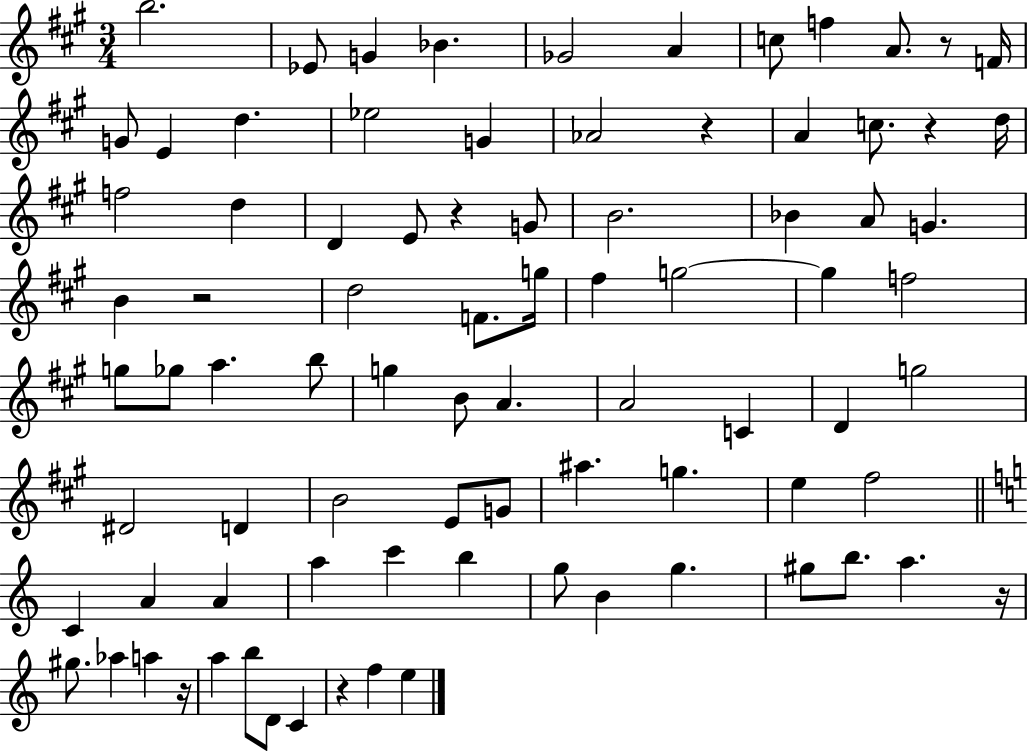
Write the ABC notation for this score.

X:1
T:
M:3/4
L:1/8
K:A
b6 | _E =G2 _B3 | _G4 A2 | =c =f2 A3/2 z =F/2 |
=G E2 d3 | _e4 =G2 | _A4 z2 | A2 =c3/2 z2 d/2 |
=f4 d2 | D2 E z2 =G | B6 | _B2 A =G3 |
B2 z4 | d4 =F3/2 =g/2 | f2 =g4- | =g2 =f4 |
=g _g a3 b | =g2 B A3 | A4 =C2 | D2 =g4 |
^D4 =D2 | B4 E =G | ^a3 =g3 | e2 f4 ||
K:C
C2 A2 A2 | a2 c'2 b2 | g B2 g3 | ^g b3/2 a3 z/2 |
^g3/2 _a2 =a2 z/2 | a2 b D C2 | z2 f2 e2 |]